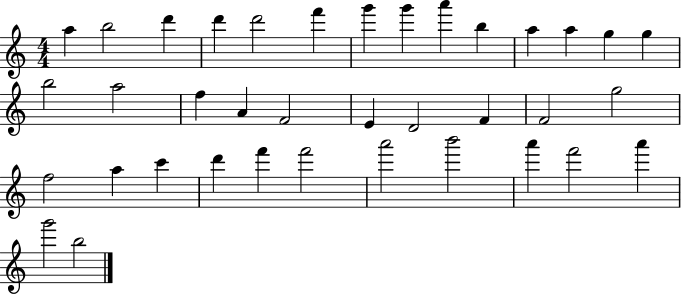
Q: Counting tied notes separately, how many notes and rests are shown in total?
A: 37